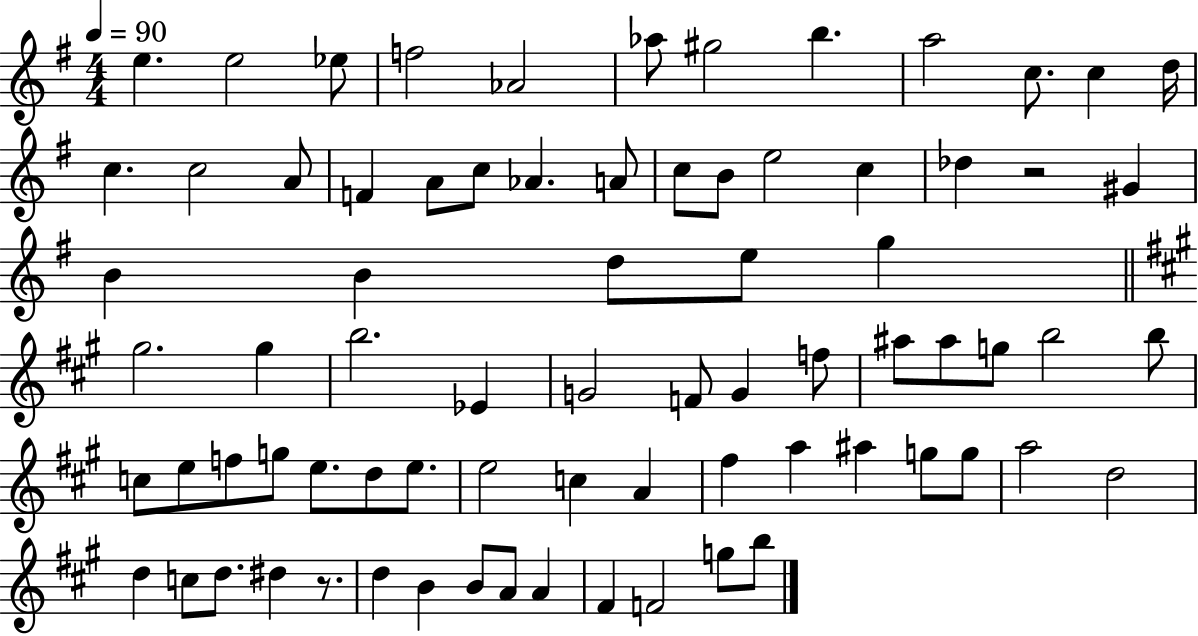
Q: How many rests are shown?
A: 2